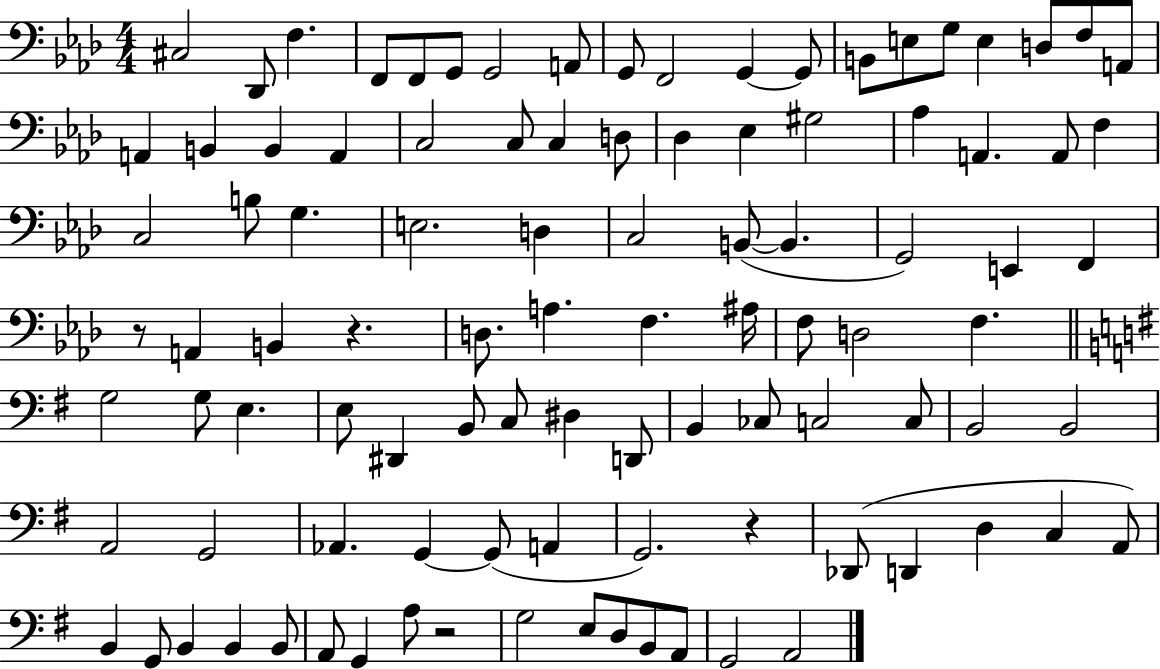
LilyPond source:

{
  \clef bass
  \numericTimeSignature
  \time 4/4
  \key aes \major
  cis2 des,8 f4. | f,8 f,8 g,8 g,2 a,8 | g,8 f,2 g,4~ g,8 | b,8 e8 g8 e4 d8 f8 a,8 | \break a,4 b,4 b,4 a,4 | c2 c8 c4 d8 | des4 ees4 gis2 | aes4 a,4. a,8 f4 | \break c2 b8 g4. | e2. d4 | c2 b,8~( b,4. | g,2) e,4 f,4 | \break r8 a,4 b,4 r4. | d8. a4. f4. ais16 | f8 d2 f4. | \bar "||" \break \key g \major g2 g8 e4. | e8 dis,4 b,8 c8 dis4 d,8 | b,4 ces8 c2 c8 | b,2 b,2 | \break a,2 g,2 | aes,4. g,4~ g,8( a,4 | g,2.) r4 | des,8( d,4 d4 c4 a,8) | \break b,4 g,8 b,4 b,4 b,8 | a,8 g,4 a8 r2 | g2 e8 d8 b,8 a,8 | g,2 a,2 | \break \bar "|."
}